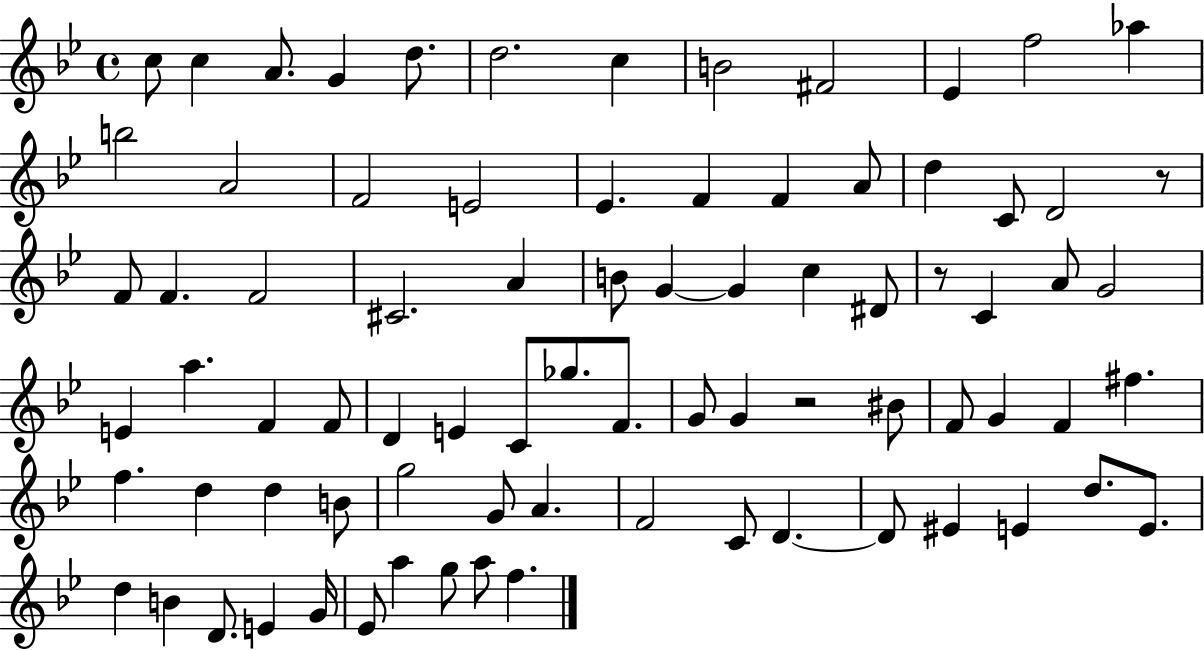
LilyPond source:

{
  \clef treble
  \time 4/4
  \defaultTimeSignature
  \key bes \major
  c''8 c''4 a'8. g'4 d''8. | d''2. c''4 | b'2 fis'2 | ees'4 f''2 aes''4 | \break b''2 a'2 | f'2 e'2 | ees'4. f'4 f'4 a'8 | d''4 c'8 d'2 r8 | \break f'8 f'4. f'2 | cis'2. a'4 | b'8 g'4~ g'4 c''4 dis'8 | r8 c'4 a'8 g'2 | \break e'4 a''4. f'4 f'8 | d'4 e'4 c'8 ges''8. f'8. | g'8 g'4 r2 bis'8 | f'8 g'4 f'4 fis''4. | \break f''4. d''4 d''4 b'8 | g''2 g'8 a'4. | f'2 c'8 d'4.~ | d'8 eis'4 e'4 d''8. e'8. | \break d''4 b'4 d'8. e'4 g'16 | ees'8 a''4 g''8 a''8 f''4. | \bar "|."
}